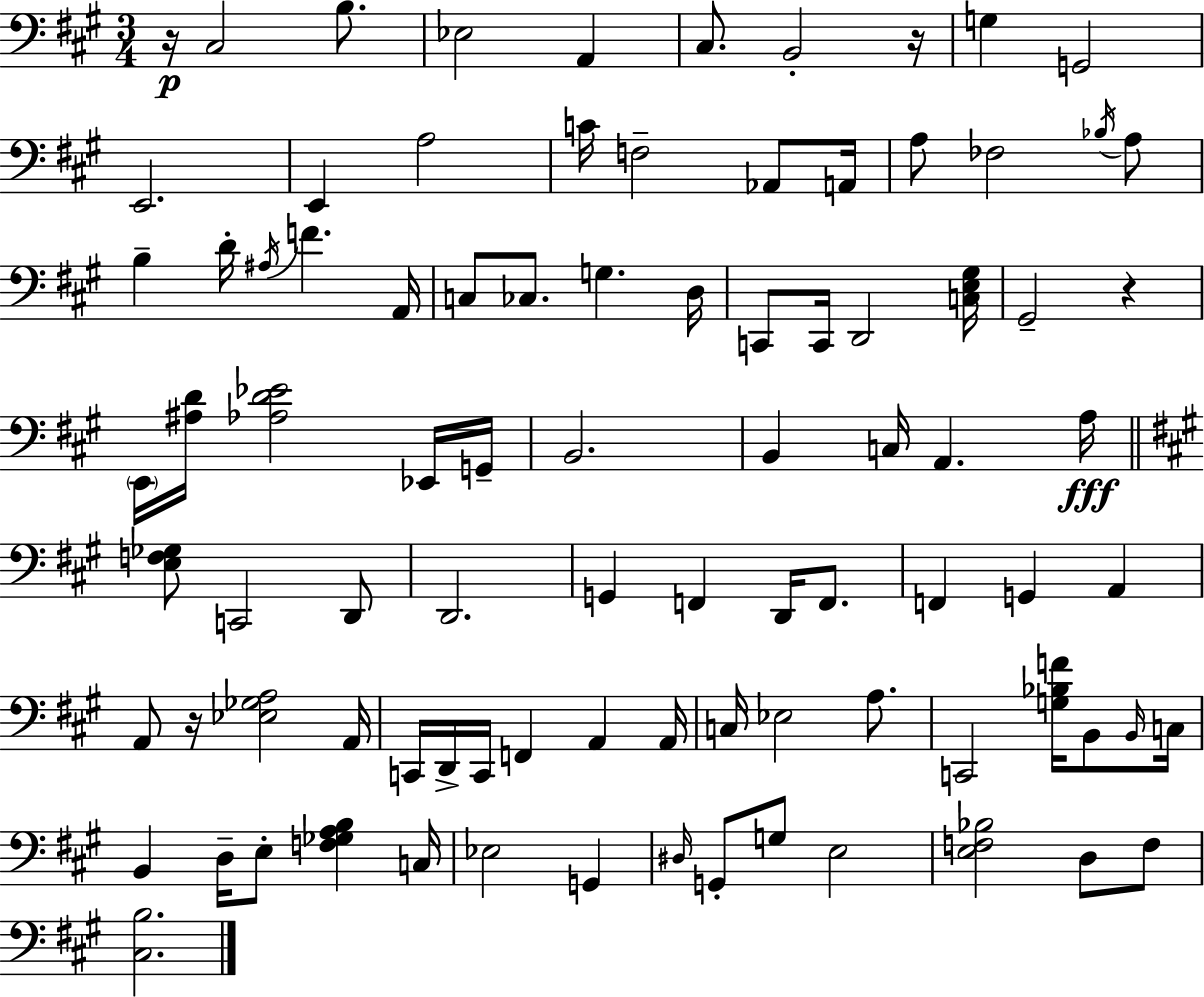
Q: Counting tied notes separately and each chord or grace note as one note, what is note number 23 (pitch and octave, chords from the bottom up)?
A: F4